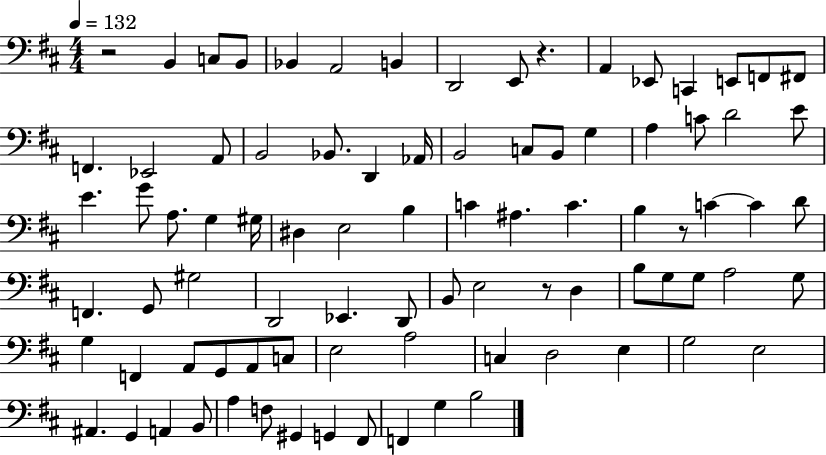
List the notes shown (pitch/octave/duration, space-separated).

R/h B2/q C3/e B2/e Bb2/q A2/h B2/q D2/h E2/e R/q. A2/q Eb2/e C2/q E2/e F2/e F#2/e F2/q. Eb2/h A2/e B2/h Bb2/e. D2/q Ab2/s B2/h C3/e B2/e G3/q A3/q C4/e D4/h E4/e E4/q. G4/e A3/e. G3/q G#3/s D#3/q E3/h B3/q C4/q A#3/q. C4/q. B3/q R/e C4/q C4/q D4/e F2/q. G2/e G#3/h D2/h Eb2/q. D2/e B2/e E3/h R/e D3/q B3/e G3/e G3/e A3/h G3/e G3/q F2/q A2/e G2/e A2/e C3/e E3/h A3/h C3/q D3/h E3/q G3/h E3/h A#2/q. G2/q A2/q B2/e A3/q F3/e G#2/q G2/q F#2/e F2/q G3/q B3/h